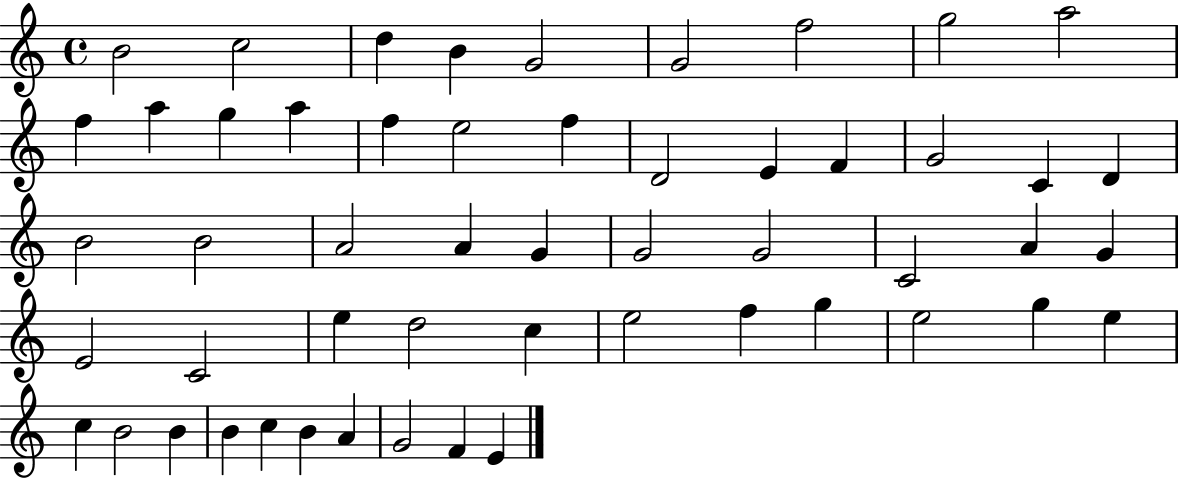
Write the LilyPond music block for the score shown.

{
  \clef treble
  \time 4/4
  \defaultTimeSignature
  \key c \major
  b'2 c''2 | d''4 b'4 g'2 | g'2 f''2 | g''2 a''2 | \break f''4 a''4 g''4 a''4 | f''4 e''2 f''4 | d'2 e'4 f'4 | g'2 c'4 d'4 | \break b'2 b'2 | a'2 a'4 g'4 | g'2 g'2 | c'2 a'4 g'4 | \break e'2 c'2 | e''4 d''2 c''4 | e''2 f''4 g''4 | e''2 g''4 e''4 | \break c''4 b'2 b'4 | b'4 c''4 b'4 a'4 | g'2 f'4 e'4 | \bar "|."
}